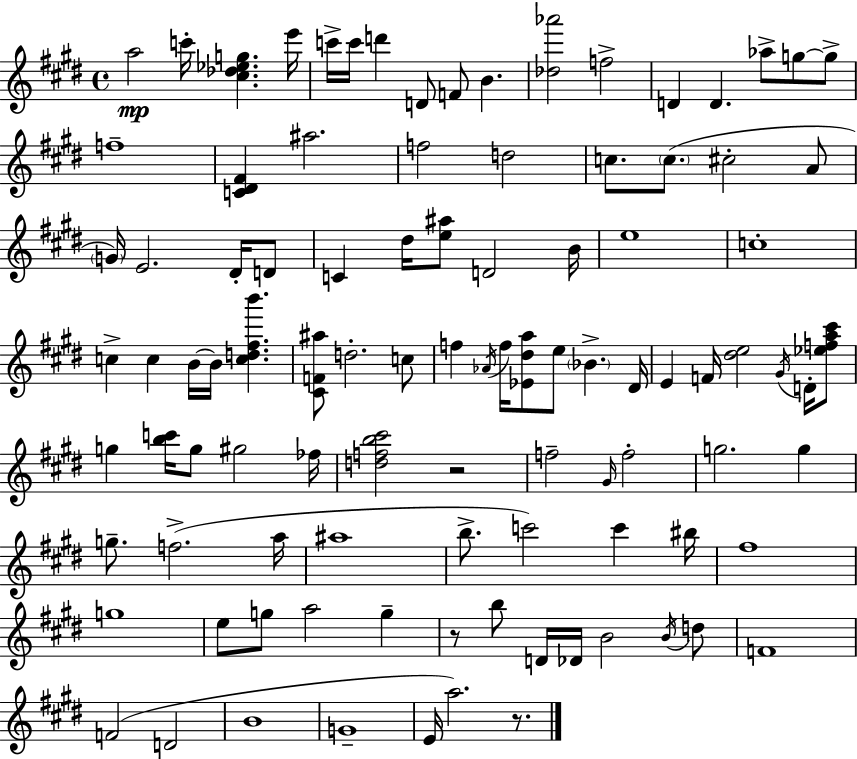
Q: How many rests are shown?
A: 3